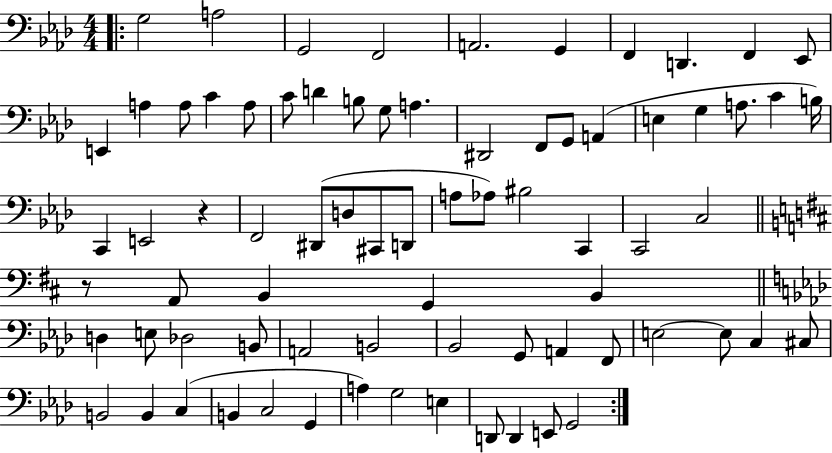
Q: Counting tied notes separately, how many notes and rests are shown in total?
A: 75